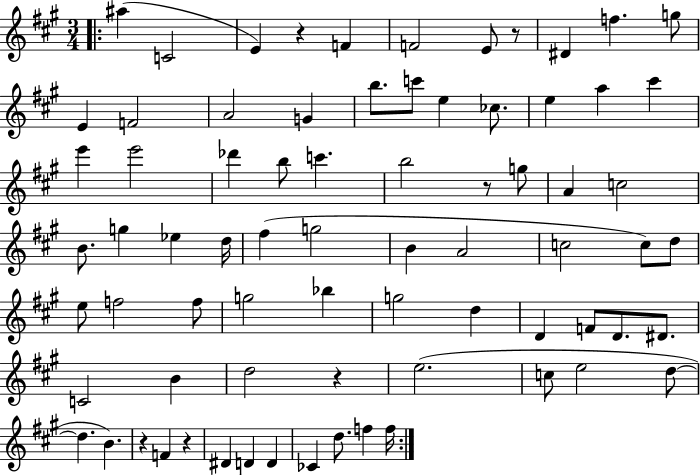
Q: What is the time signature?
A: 3/4